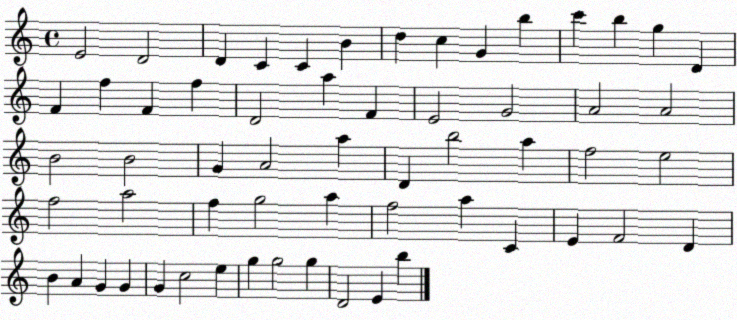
X:1
T:
M:C
L:1/8
K:C
E4 D4 | D2 C2 C2 B2 | d2 c2 G2 b2 | c'2 b2 g2 D2 |
F2 f2 F2 f2 | D4 a2 F2 | E4 G4 | A4 A4 |
B4 B4 | G2 A4 a2 | D2 b4 a2 | f4 e4 |
f4 a4 | f2 g4 a2 | f4 a2 C2 | E2 F4 D2 |
B2 A2 G2 G2 | G2 c4 e2 | g2 g4 g2 | D4 E2 b2 |]